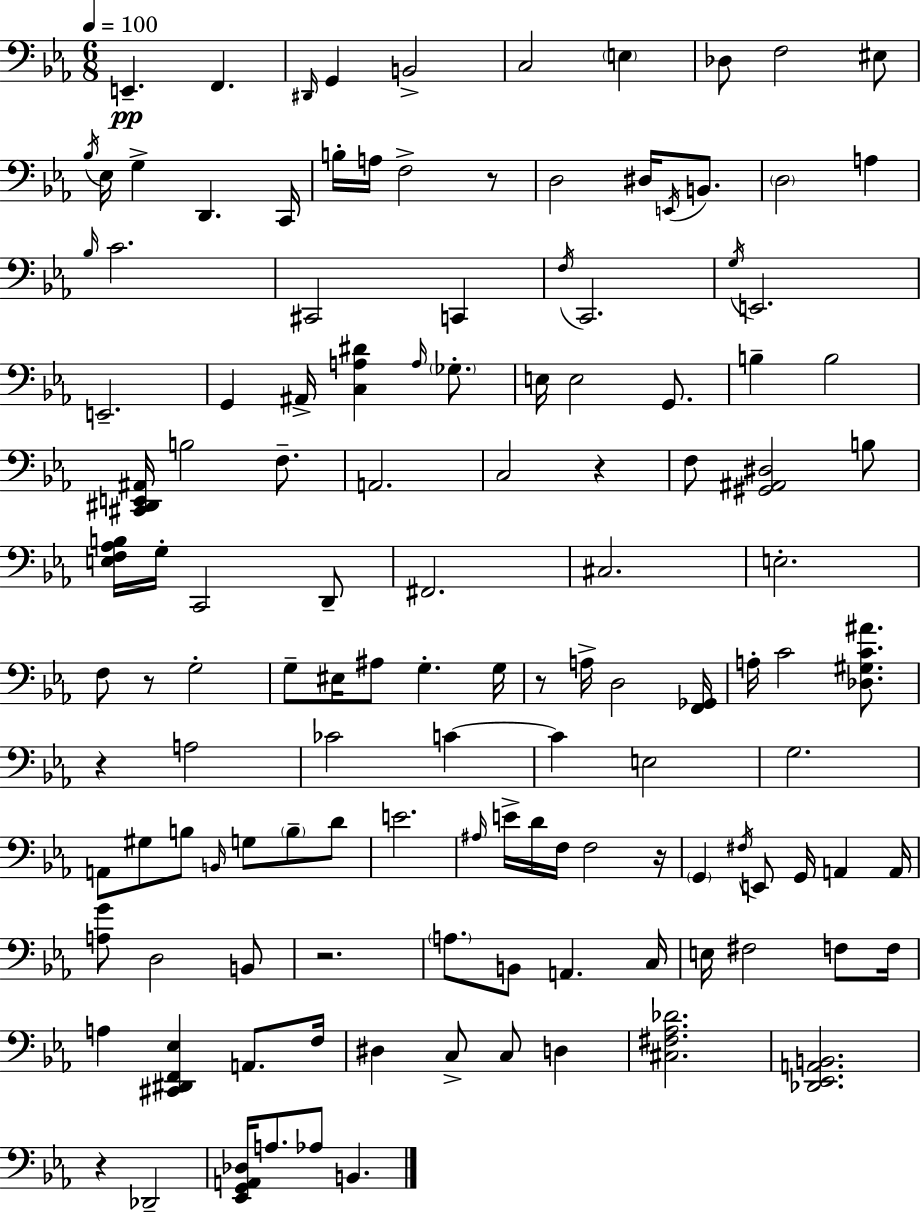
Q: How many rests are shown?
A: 8